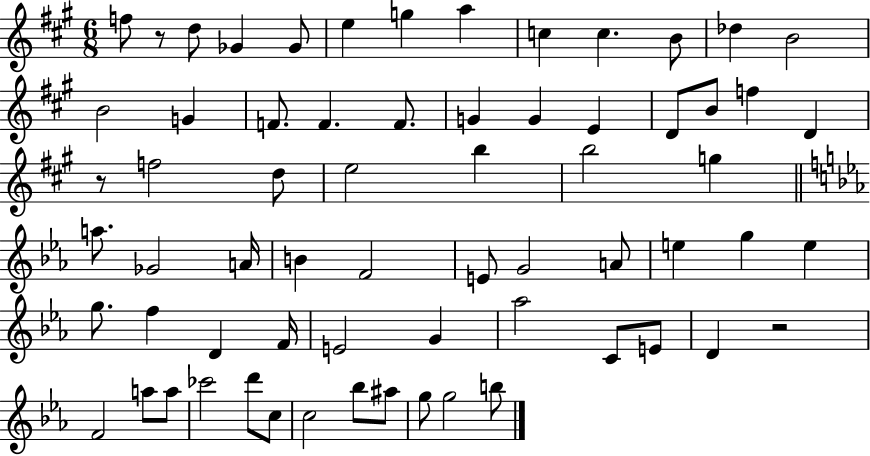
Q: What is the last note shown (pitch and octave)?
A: B5